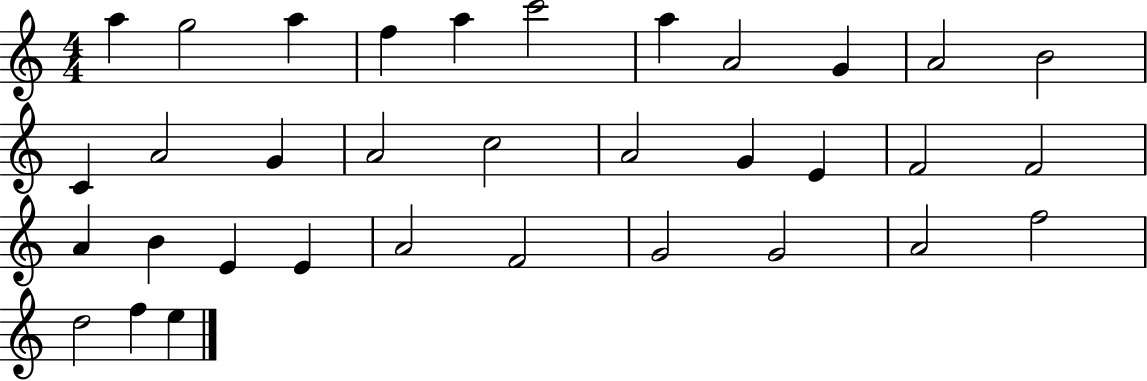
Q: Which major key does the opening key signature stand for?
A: C major